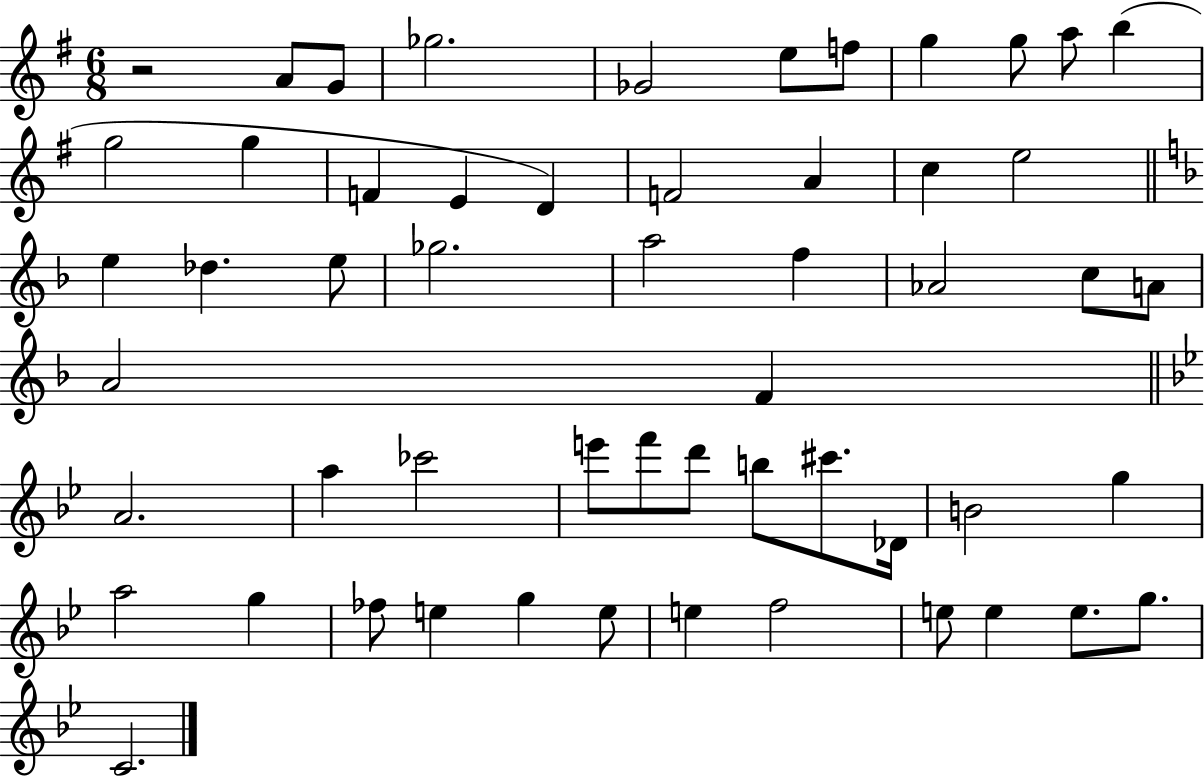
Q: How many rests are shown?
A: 1